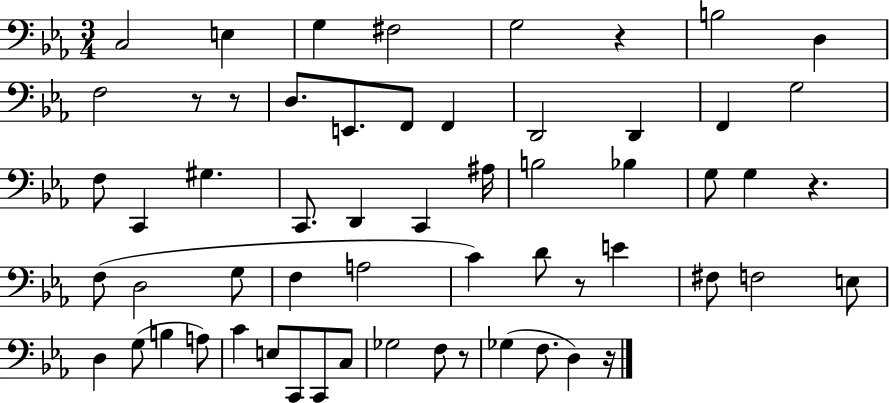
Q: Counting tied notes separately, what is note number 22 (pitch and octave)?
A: C2